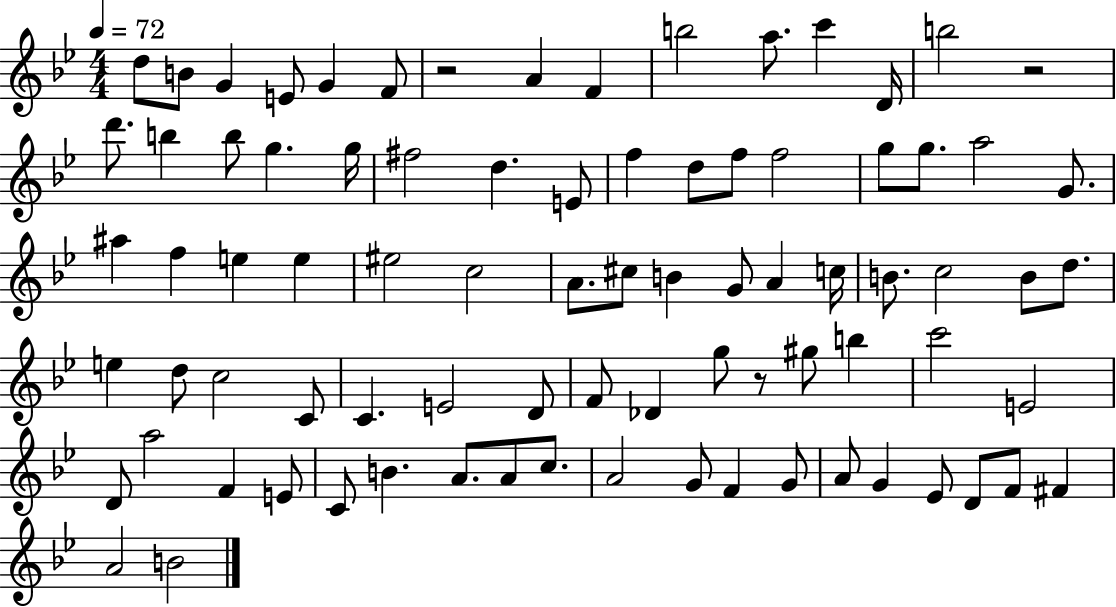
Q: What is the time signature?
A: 4/4